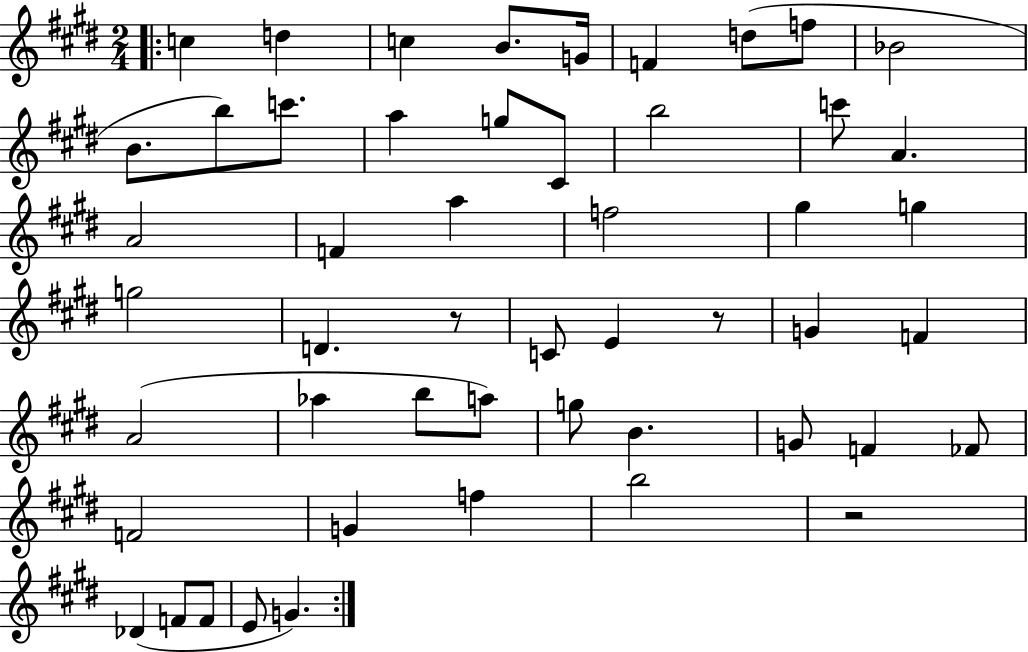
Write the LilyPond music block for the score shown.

{
  \clef treble
  \numericTimeSignature
  \time 2/4
  \key e \major
  \repeat volta 2 { \bar ".|:" c''4 d''4 | c''4 b'8. g'16 | f'4 d''8( f''8 | bes'2 | \break b'8. b''8) c'''8. | a''4 g''8 cis'8 | b''2 | c'''8 a'4. | \break a'2 | f'4 a''4 | f''2 | gis''4 g''4 | \break g''2 | d'4. r8 | c'8 e'4 r8 | g'4 f'4 | \break a'2( | aes''4 b''8 a''8) | g''8 b'4. | g'8 f'4 fes'8 | \break f'2 | g'4 f''4 | b''2 | r2 | \break des'4( f'8 f'8 | e'8 g'4.) | }
}